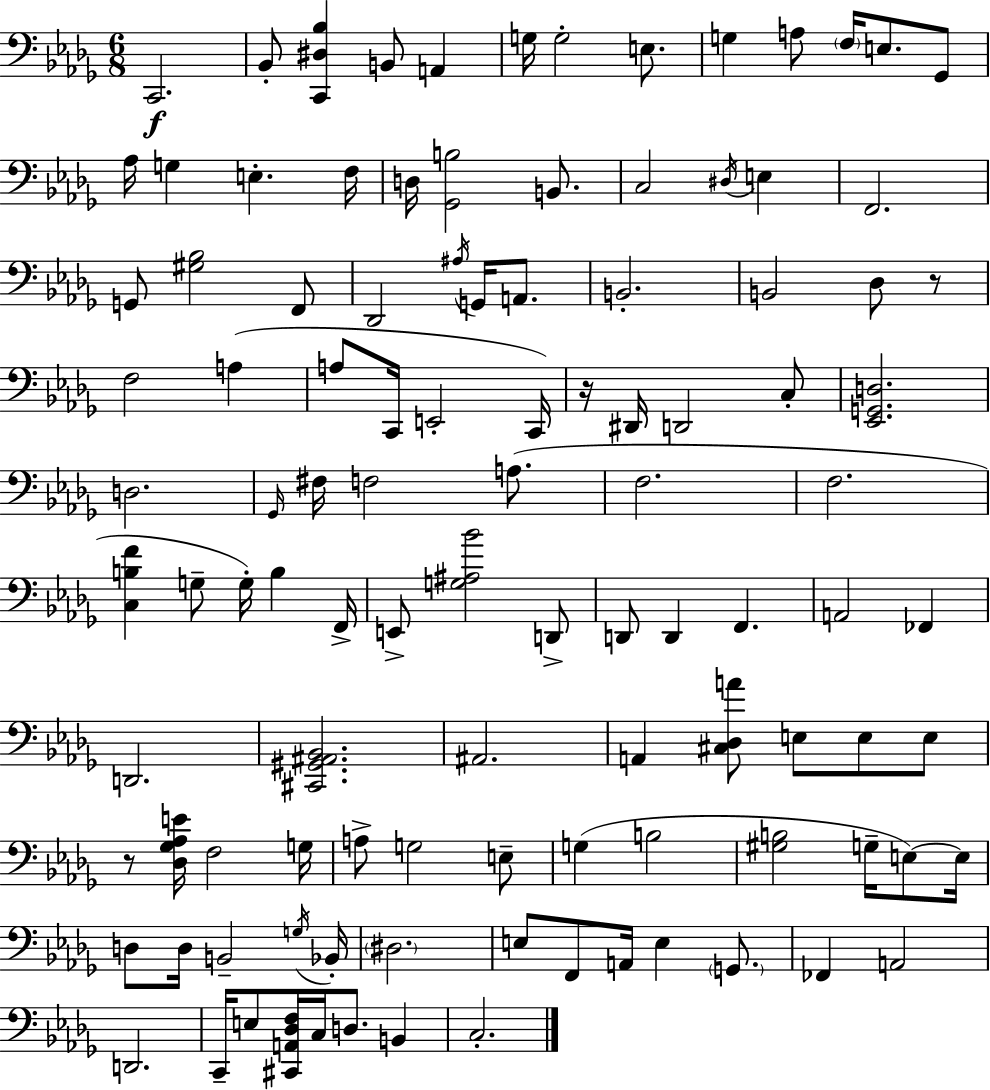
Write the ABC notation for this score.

X:1
T:
M:6/8
L:1/8
K:Bbm clef=bass
!f!C,,6 | .B,, [C,,^D,B,]2 =B,, =A,,2 | =G,/2 .=G,4 =E,3/2 | =G,2 =A, F,/2 =E,3/2 _G,, |
A,/2 =G,2 .=E,3 F,/2 | =D,/2 [G,,=B,]4 =B,,3/2 | C,4 {/^D,/2} =E,2 | F,,6 |
=G,, [^G,B,]4 F,, | D,,4 {/^A,/2} =G,,/2 =A,,3/2 | .=B,,6 | =B,,4 D, z |
F,4 (=A,2 | =A, C,,/2 .=E,,4 C,,/2) | z/2 ^D,,/2 =D,,4 .C, | [E,,=G,,=D,]6 |
=D,6 | {G,,/2} ^F,/2 =F,4 (=A,3/2 | F,6 | F,6 |
[C,=B,F]2 !tenuto!=G, .=G,/2) =B,2 !accent!F,,/2 | !accent!=E,, [=G,^A,B]4 !accent!=D,, | =D,, =D,,2 F,,3 | =A,,4 _F,,2 |
=D,,6 | [^C,,^G,,^A,,B,,]6 | ^A,,6 | =A,,2 [^C,D,=A] =E, =E, =E, |
z [D,G,A,=E]/2 F,4 =G,/2 | !accent!=A, =G,4 !tenuto!=E, | (=G,2 =B,4 | [^G,=B,]4 !tenuto!=G,/2 =E,-) =E,/2 |
=D, =D,/2 !tenuto!=B,,4 {/=G,/2} ._B,,/2 | ^D,6 | =E, F,, =A,,/2 =E,2 =G,,3/2 | _F,,2 =A,,4 |
=D,,6 | !tenuto!C,,/2 =E, [^C,,=A,,D,F,]/2 =C,/2 =D,3/2 =B,,2 | .C,6 |]